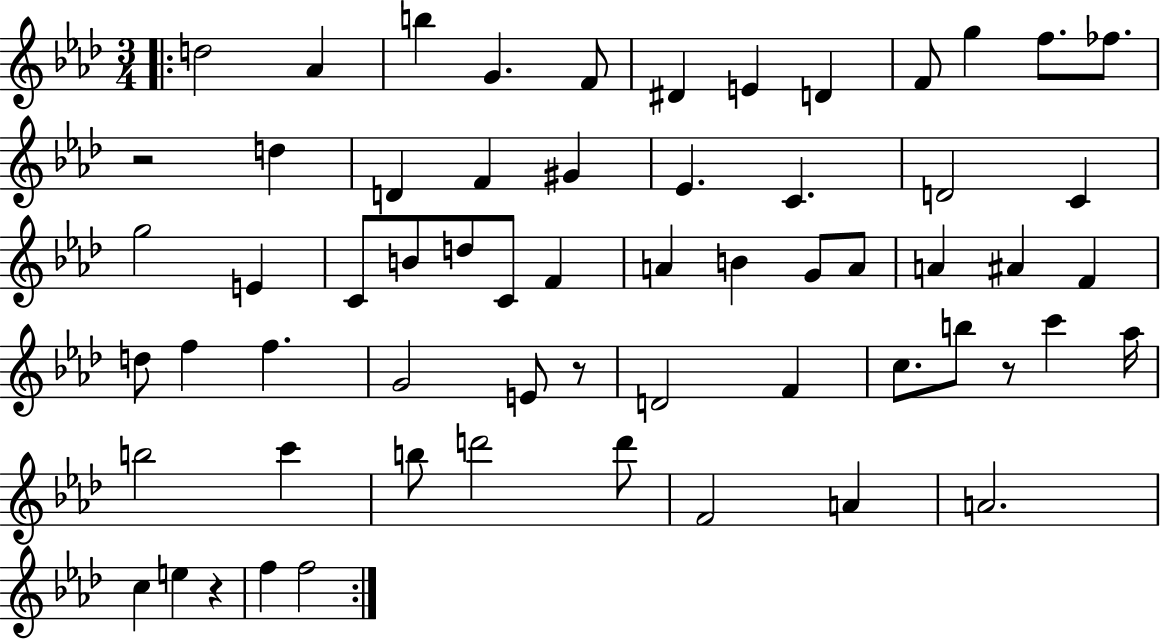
{
  \clef treble
  \numericTimeSignature
  \time 3/4
  \key aes \major
  \repeat volta 2 { \bar ".|:" d''2 aes'4 | b''4 g'4. f'8 | dis'4 e'4 d'4 | f'8 g''4 f''8. fes''8. | \break r2 d''4 | d'4 f'4 gis'4 | ees'4. c'4. | d'2 c'4 | \break g''2 e'4 | c'8 b'8 d''8 c'8 f'4 | a'4 b'4 g'8 a'8 | a'4 ais'4 f'4 | \break d''8 f''4 f''4. | g'2 e'8 r8 | d'2 f'4 | c''8. b''8 r8 c'''4 aes''16 | \break b''2 c'''4 | b''8 d'''2 d'''8 | f'2 a'4 | a'2. | \break c''4 e''4 r4 | f''4 f''2 | }
}